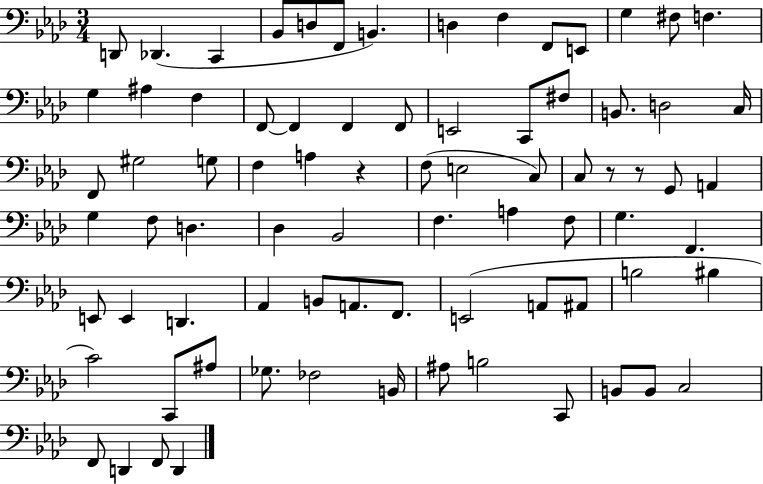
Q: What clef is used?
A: bass